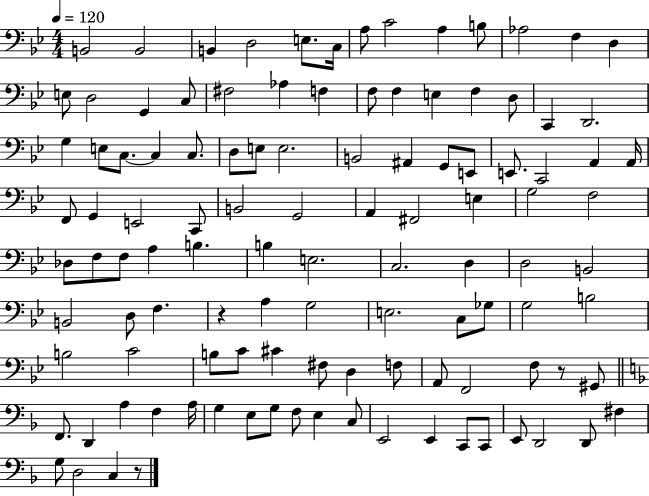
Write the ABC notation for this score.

X:1
T:
M:4/4
L:1/8
Q:1/4=120
K:Bb clef=bass
=B,,4 =B,,4 | =B,,2 D,4 =E,3/2 C,/2 | A, C4 A,2 =B, | _A,4 F,2 D,2 |
=E, D,4 G,,2 C, | ^F,4 _A,2 =F,2 | F, F,2 =E,2 F,2 D, | C,,2 D,,6 |
G,2 =E, C,3/2- C,2 C,3/2 | D, =E, =E,6 | =B,,4 ^A,,2 G,, =E,, | =E,,3/2 C,,4 A,,2 A,,/2 |
F,, G,,2 =E,,4 C,, | =B,,4 G,,4 | A,,2 ^F,,4 =E,2 | G,4 F,4 |
_D, F, F, A,2 =B,3 | =B,2 =E,6 | C,6 D,2 | D,4 =B,,4 |
=B,,4 D, F,3 | z2 A,2 G,4 | =E,6 C, _G, | G,4 =B,4 |
=B,4 C4 | =B, C ^C2 ^F, D,2 =F, | A,, F,,4 F, z ^G,, ||
K:Dm clef=bass
F,,3/2 D,,2 A,2 F,2 A,/2 | G,2 E, G, F, E,2 C, | E,,4 E,,2 C,, C,, | E,, D,,4 D,, ^F,2 |
G, D,4 C,2 z |]